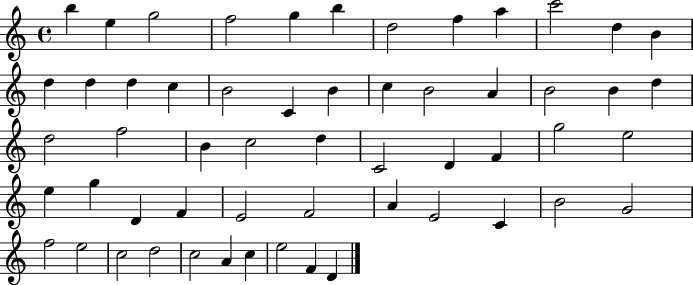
{
  \clef treble
  \time 4/4
  \defaultTimeSignature
  \key c \major
  b''4 e''4 g''2 | f''2 g''4 b''4 | d''2 f''4 a''4 | c'''2 d''4 b'4 | \break d''4 d''4 d''4 c''4 | b'2 c'4 b'4 | c''4 b'2 a'4 | b'2 b'4 d''4 | \break d''2 f''2 | b'4 c''2 d''4 | c'2 d'4 f'4 | g''2 e''2 | \break e''4 g''4 d'4 f'4 | e'2 f'2 | a'4 e'2 c'4 | b'2 g'2 | \break f''2 e''2 | c''2 d''2 | c''2 a'4 c''4 | e''2 f'4 d'4 | \break \bar "|."
}